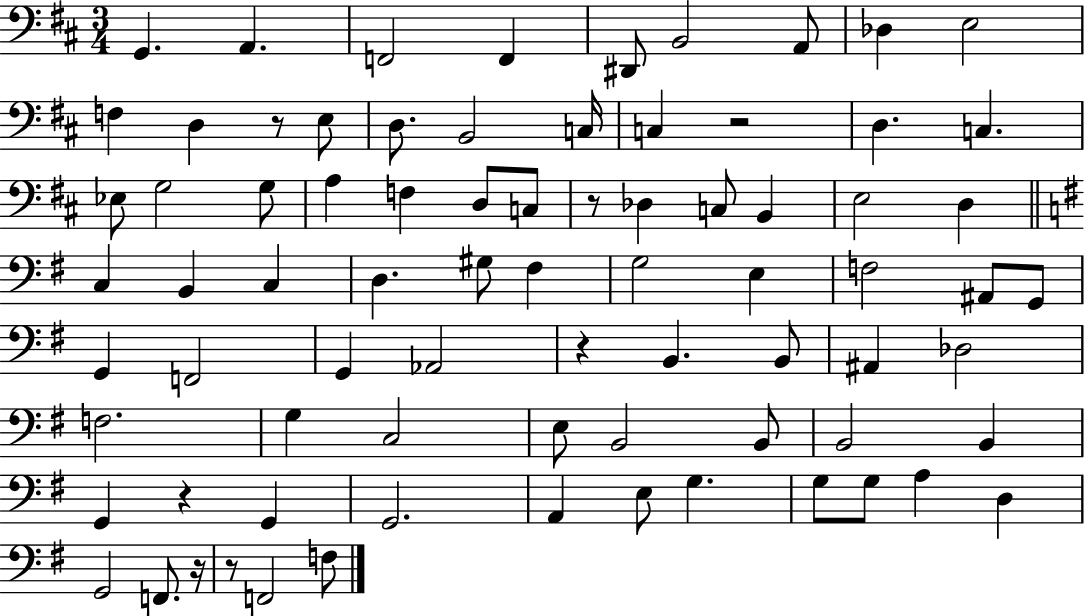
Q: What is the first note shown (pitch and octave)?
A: G2